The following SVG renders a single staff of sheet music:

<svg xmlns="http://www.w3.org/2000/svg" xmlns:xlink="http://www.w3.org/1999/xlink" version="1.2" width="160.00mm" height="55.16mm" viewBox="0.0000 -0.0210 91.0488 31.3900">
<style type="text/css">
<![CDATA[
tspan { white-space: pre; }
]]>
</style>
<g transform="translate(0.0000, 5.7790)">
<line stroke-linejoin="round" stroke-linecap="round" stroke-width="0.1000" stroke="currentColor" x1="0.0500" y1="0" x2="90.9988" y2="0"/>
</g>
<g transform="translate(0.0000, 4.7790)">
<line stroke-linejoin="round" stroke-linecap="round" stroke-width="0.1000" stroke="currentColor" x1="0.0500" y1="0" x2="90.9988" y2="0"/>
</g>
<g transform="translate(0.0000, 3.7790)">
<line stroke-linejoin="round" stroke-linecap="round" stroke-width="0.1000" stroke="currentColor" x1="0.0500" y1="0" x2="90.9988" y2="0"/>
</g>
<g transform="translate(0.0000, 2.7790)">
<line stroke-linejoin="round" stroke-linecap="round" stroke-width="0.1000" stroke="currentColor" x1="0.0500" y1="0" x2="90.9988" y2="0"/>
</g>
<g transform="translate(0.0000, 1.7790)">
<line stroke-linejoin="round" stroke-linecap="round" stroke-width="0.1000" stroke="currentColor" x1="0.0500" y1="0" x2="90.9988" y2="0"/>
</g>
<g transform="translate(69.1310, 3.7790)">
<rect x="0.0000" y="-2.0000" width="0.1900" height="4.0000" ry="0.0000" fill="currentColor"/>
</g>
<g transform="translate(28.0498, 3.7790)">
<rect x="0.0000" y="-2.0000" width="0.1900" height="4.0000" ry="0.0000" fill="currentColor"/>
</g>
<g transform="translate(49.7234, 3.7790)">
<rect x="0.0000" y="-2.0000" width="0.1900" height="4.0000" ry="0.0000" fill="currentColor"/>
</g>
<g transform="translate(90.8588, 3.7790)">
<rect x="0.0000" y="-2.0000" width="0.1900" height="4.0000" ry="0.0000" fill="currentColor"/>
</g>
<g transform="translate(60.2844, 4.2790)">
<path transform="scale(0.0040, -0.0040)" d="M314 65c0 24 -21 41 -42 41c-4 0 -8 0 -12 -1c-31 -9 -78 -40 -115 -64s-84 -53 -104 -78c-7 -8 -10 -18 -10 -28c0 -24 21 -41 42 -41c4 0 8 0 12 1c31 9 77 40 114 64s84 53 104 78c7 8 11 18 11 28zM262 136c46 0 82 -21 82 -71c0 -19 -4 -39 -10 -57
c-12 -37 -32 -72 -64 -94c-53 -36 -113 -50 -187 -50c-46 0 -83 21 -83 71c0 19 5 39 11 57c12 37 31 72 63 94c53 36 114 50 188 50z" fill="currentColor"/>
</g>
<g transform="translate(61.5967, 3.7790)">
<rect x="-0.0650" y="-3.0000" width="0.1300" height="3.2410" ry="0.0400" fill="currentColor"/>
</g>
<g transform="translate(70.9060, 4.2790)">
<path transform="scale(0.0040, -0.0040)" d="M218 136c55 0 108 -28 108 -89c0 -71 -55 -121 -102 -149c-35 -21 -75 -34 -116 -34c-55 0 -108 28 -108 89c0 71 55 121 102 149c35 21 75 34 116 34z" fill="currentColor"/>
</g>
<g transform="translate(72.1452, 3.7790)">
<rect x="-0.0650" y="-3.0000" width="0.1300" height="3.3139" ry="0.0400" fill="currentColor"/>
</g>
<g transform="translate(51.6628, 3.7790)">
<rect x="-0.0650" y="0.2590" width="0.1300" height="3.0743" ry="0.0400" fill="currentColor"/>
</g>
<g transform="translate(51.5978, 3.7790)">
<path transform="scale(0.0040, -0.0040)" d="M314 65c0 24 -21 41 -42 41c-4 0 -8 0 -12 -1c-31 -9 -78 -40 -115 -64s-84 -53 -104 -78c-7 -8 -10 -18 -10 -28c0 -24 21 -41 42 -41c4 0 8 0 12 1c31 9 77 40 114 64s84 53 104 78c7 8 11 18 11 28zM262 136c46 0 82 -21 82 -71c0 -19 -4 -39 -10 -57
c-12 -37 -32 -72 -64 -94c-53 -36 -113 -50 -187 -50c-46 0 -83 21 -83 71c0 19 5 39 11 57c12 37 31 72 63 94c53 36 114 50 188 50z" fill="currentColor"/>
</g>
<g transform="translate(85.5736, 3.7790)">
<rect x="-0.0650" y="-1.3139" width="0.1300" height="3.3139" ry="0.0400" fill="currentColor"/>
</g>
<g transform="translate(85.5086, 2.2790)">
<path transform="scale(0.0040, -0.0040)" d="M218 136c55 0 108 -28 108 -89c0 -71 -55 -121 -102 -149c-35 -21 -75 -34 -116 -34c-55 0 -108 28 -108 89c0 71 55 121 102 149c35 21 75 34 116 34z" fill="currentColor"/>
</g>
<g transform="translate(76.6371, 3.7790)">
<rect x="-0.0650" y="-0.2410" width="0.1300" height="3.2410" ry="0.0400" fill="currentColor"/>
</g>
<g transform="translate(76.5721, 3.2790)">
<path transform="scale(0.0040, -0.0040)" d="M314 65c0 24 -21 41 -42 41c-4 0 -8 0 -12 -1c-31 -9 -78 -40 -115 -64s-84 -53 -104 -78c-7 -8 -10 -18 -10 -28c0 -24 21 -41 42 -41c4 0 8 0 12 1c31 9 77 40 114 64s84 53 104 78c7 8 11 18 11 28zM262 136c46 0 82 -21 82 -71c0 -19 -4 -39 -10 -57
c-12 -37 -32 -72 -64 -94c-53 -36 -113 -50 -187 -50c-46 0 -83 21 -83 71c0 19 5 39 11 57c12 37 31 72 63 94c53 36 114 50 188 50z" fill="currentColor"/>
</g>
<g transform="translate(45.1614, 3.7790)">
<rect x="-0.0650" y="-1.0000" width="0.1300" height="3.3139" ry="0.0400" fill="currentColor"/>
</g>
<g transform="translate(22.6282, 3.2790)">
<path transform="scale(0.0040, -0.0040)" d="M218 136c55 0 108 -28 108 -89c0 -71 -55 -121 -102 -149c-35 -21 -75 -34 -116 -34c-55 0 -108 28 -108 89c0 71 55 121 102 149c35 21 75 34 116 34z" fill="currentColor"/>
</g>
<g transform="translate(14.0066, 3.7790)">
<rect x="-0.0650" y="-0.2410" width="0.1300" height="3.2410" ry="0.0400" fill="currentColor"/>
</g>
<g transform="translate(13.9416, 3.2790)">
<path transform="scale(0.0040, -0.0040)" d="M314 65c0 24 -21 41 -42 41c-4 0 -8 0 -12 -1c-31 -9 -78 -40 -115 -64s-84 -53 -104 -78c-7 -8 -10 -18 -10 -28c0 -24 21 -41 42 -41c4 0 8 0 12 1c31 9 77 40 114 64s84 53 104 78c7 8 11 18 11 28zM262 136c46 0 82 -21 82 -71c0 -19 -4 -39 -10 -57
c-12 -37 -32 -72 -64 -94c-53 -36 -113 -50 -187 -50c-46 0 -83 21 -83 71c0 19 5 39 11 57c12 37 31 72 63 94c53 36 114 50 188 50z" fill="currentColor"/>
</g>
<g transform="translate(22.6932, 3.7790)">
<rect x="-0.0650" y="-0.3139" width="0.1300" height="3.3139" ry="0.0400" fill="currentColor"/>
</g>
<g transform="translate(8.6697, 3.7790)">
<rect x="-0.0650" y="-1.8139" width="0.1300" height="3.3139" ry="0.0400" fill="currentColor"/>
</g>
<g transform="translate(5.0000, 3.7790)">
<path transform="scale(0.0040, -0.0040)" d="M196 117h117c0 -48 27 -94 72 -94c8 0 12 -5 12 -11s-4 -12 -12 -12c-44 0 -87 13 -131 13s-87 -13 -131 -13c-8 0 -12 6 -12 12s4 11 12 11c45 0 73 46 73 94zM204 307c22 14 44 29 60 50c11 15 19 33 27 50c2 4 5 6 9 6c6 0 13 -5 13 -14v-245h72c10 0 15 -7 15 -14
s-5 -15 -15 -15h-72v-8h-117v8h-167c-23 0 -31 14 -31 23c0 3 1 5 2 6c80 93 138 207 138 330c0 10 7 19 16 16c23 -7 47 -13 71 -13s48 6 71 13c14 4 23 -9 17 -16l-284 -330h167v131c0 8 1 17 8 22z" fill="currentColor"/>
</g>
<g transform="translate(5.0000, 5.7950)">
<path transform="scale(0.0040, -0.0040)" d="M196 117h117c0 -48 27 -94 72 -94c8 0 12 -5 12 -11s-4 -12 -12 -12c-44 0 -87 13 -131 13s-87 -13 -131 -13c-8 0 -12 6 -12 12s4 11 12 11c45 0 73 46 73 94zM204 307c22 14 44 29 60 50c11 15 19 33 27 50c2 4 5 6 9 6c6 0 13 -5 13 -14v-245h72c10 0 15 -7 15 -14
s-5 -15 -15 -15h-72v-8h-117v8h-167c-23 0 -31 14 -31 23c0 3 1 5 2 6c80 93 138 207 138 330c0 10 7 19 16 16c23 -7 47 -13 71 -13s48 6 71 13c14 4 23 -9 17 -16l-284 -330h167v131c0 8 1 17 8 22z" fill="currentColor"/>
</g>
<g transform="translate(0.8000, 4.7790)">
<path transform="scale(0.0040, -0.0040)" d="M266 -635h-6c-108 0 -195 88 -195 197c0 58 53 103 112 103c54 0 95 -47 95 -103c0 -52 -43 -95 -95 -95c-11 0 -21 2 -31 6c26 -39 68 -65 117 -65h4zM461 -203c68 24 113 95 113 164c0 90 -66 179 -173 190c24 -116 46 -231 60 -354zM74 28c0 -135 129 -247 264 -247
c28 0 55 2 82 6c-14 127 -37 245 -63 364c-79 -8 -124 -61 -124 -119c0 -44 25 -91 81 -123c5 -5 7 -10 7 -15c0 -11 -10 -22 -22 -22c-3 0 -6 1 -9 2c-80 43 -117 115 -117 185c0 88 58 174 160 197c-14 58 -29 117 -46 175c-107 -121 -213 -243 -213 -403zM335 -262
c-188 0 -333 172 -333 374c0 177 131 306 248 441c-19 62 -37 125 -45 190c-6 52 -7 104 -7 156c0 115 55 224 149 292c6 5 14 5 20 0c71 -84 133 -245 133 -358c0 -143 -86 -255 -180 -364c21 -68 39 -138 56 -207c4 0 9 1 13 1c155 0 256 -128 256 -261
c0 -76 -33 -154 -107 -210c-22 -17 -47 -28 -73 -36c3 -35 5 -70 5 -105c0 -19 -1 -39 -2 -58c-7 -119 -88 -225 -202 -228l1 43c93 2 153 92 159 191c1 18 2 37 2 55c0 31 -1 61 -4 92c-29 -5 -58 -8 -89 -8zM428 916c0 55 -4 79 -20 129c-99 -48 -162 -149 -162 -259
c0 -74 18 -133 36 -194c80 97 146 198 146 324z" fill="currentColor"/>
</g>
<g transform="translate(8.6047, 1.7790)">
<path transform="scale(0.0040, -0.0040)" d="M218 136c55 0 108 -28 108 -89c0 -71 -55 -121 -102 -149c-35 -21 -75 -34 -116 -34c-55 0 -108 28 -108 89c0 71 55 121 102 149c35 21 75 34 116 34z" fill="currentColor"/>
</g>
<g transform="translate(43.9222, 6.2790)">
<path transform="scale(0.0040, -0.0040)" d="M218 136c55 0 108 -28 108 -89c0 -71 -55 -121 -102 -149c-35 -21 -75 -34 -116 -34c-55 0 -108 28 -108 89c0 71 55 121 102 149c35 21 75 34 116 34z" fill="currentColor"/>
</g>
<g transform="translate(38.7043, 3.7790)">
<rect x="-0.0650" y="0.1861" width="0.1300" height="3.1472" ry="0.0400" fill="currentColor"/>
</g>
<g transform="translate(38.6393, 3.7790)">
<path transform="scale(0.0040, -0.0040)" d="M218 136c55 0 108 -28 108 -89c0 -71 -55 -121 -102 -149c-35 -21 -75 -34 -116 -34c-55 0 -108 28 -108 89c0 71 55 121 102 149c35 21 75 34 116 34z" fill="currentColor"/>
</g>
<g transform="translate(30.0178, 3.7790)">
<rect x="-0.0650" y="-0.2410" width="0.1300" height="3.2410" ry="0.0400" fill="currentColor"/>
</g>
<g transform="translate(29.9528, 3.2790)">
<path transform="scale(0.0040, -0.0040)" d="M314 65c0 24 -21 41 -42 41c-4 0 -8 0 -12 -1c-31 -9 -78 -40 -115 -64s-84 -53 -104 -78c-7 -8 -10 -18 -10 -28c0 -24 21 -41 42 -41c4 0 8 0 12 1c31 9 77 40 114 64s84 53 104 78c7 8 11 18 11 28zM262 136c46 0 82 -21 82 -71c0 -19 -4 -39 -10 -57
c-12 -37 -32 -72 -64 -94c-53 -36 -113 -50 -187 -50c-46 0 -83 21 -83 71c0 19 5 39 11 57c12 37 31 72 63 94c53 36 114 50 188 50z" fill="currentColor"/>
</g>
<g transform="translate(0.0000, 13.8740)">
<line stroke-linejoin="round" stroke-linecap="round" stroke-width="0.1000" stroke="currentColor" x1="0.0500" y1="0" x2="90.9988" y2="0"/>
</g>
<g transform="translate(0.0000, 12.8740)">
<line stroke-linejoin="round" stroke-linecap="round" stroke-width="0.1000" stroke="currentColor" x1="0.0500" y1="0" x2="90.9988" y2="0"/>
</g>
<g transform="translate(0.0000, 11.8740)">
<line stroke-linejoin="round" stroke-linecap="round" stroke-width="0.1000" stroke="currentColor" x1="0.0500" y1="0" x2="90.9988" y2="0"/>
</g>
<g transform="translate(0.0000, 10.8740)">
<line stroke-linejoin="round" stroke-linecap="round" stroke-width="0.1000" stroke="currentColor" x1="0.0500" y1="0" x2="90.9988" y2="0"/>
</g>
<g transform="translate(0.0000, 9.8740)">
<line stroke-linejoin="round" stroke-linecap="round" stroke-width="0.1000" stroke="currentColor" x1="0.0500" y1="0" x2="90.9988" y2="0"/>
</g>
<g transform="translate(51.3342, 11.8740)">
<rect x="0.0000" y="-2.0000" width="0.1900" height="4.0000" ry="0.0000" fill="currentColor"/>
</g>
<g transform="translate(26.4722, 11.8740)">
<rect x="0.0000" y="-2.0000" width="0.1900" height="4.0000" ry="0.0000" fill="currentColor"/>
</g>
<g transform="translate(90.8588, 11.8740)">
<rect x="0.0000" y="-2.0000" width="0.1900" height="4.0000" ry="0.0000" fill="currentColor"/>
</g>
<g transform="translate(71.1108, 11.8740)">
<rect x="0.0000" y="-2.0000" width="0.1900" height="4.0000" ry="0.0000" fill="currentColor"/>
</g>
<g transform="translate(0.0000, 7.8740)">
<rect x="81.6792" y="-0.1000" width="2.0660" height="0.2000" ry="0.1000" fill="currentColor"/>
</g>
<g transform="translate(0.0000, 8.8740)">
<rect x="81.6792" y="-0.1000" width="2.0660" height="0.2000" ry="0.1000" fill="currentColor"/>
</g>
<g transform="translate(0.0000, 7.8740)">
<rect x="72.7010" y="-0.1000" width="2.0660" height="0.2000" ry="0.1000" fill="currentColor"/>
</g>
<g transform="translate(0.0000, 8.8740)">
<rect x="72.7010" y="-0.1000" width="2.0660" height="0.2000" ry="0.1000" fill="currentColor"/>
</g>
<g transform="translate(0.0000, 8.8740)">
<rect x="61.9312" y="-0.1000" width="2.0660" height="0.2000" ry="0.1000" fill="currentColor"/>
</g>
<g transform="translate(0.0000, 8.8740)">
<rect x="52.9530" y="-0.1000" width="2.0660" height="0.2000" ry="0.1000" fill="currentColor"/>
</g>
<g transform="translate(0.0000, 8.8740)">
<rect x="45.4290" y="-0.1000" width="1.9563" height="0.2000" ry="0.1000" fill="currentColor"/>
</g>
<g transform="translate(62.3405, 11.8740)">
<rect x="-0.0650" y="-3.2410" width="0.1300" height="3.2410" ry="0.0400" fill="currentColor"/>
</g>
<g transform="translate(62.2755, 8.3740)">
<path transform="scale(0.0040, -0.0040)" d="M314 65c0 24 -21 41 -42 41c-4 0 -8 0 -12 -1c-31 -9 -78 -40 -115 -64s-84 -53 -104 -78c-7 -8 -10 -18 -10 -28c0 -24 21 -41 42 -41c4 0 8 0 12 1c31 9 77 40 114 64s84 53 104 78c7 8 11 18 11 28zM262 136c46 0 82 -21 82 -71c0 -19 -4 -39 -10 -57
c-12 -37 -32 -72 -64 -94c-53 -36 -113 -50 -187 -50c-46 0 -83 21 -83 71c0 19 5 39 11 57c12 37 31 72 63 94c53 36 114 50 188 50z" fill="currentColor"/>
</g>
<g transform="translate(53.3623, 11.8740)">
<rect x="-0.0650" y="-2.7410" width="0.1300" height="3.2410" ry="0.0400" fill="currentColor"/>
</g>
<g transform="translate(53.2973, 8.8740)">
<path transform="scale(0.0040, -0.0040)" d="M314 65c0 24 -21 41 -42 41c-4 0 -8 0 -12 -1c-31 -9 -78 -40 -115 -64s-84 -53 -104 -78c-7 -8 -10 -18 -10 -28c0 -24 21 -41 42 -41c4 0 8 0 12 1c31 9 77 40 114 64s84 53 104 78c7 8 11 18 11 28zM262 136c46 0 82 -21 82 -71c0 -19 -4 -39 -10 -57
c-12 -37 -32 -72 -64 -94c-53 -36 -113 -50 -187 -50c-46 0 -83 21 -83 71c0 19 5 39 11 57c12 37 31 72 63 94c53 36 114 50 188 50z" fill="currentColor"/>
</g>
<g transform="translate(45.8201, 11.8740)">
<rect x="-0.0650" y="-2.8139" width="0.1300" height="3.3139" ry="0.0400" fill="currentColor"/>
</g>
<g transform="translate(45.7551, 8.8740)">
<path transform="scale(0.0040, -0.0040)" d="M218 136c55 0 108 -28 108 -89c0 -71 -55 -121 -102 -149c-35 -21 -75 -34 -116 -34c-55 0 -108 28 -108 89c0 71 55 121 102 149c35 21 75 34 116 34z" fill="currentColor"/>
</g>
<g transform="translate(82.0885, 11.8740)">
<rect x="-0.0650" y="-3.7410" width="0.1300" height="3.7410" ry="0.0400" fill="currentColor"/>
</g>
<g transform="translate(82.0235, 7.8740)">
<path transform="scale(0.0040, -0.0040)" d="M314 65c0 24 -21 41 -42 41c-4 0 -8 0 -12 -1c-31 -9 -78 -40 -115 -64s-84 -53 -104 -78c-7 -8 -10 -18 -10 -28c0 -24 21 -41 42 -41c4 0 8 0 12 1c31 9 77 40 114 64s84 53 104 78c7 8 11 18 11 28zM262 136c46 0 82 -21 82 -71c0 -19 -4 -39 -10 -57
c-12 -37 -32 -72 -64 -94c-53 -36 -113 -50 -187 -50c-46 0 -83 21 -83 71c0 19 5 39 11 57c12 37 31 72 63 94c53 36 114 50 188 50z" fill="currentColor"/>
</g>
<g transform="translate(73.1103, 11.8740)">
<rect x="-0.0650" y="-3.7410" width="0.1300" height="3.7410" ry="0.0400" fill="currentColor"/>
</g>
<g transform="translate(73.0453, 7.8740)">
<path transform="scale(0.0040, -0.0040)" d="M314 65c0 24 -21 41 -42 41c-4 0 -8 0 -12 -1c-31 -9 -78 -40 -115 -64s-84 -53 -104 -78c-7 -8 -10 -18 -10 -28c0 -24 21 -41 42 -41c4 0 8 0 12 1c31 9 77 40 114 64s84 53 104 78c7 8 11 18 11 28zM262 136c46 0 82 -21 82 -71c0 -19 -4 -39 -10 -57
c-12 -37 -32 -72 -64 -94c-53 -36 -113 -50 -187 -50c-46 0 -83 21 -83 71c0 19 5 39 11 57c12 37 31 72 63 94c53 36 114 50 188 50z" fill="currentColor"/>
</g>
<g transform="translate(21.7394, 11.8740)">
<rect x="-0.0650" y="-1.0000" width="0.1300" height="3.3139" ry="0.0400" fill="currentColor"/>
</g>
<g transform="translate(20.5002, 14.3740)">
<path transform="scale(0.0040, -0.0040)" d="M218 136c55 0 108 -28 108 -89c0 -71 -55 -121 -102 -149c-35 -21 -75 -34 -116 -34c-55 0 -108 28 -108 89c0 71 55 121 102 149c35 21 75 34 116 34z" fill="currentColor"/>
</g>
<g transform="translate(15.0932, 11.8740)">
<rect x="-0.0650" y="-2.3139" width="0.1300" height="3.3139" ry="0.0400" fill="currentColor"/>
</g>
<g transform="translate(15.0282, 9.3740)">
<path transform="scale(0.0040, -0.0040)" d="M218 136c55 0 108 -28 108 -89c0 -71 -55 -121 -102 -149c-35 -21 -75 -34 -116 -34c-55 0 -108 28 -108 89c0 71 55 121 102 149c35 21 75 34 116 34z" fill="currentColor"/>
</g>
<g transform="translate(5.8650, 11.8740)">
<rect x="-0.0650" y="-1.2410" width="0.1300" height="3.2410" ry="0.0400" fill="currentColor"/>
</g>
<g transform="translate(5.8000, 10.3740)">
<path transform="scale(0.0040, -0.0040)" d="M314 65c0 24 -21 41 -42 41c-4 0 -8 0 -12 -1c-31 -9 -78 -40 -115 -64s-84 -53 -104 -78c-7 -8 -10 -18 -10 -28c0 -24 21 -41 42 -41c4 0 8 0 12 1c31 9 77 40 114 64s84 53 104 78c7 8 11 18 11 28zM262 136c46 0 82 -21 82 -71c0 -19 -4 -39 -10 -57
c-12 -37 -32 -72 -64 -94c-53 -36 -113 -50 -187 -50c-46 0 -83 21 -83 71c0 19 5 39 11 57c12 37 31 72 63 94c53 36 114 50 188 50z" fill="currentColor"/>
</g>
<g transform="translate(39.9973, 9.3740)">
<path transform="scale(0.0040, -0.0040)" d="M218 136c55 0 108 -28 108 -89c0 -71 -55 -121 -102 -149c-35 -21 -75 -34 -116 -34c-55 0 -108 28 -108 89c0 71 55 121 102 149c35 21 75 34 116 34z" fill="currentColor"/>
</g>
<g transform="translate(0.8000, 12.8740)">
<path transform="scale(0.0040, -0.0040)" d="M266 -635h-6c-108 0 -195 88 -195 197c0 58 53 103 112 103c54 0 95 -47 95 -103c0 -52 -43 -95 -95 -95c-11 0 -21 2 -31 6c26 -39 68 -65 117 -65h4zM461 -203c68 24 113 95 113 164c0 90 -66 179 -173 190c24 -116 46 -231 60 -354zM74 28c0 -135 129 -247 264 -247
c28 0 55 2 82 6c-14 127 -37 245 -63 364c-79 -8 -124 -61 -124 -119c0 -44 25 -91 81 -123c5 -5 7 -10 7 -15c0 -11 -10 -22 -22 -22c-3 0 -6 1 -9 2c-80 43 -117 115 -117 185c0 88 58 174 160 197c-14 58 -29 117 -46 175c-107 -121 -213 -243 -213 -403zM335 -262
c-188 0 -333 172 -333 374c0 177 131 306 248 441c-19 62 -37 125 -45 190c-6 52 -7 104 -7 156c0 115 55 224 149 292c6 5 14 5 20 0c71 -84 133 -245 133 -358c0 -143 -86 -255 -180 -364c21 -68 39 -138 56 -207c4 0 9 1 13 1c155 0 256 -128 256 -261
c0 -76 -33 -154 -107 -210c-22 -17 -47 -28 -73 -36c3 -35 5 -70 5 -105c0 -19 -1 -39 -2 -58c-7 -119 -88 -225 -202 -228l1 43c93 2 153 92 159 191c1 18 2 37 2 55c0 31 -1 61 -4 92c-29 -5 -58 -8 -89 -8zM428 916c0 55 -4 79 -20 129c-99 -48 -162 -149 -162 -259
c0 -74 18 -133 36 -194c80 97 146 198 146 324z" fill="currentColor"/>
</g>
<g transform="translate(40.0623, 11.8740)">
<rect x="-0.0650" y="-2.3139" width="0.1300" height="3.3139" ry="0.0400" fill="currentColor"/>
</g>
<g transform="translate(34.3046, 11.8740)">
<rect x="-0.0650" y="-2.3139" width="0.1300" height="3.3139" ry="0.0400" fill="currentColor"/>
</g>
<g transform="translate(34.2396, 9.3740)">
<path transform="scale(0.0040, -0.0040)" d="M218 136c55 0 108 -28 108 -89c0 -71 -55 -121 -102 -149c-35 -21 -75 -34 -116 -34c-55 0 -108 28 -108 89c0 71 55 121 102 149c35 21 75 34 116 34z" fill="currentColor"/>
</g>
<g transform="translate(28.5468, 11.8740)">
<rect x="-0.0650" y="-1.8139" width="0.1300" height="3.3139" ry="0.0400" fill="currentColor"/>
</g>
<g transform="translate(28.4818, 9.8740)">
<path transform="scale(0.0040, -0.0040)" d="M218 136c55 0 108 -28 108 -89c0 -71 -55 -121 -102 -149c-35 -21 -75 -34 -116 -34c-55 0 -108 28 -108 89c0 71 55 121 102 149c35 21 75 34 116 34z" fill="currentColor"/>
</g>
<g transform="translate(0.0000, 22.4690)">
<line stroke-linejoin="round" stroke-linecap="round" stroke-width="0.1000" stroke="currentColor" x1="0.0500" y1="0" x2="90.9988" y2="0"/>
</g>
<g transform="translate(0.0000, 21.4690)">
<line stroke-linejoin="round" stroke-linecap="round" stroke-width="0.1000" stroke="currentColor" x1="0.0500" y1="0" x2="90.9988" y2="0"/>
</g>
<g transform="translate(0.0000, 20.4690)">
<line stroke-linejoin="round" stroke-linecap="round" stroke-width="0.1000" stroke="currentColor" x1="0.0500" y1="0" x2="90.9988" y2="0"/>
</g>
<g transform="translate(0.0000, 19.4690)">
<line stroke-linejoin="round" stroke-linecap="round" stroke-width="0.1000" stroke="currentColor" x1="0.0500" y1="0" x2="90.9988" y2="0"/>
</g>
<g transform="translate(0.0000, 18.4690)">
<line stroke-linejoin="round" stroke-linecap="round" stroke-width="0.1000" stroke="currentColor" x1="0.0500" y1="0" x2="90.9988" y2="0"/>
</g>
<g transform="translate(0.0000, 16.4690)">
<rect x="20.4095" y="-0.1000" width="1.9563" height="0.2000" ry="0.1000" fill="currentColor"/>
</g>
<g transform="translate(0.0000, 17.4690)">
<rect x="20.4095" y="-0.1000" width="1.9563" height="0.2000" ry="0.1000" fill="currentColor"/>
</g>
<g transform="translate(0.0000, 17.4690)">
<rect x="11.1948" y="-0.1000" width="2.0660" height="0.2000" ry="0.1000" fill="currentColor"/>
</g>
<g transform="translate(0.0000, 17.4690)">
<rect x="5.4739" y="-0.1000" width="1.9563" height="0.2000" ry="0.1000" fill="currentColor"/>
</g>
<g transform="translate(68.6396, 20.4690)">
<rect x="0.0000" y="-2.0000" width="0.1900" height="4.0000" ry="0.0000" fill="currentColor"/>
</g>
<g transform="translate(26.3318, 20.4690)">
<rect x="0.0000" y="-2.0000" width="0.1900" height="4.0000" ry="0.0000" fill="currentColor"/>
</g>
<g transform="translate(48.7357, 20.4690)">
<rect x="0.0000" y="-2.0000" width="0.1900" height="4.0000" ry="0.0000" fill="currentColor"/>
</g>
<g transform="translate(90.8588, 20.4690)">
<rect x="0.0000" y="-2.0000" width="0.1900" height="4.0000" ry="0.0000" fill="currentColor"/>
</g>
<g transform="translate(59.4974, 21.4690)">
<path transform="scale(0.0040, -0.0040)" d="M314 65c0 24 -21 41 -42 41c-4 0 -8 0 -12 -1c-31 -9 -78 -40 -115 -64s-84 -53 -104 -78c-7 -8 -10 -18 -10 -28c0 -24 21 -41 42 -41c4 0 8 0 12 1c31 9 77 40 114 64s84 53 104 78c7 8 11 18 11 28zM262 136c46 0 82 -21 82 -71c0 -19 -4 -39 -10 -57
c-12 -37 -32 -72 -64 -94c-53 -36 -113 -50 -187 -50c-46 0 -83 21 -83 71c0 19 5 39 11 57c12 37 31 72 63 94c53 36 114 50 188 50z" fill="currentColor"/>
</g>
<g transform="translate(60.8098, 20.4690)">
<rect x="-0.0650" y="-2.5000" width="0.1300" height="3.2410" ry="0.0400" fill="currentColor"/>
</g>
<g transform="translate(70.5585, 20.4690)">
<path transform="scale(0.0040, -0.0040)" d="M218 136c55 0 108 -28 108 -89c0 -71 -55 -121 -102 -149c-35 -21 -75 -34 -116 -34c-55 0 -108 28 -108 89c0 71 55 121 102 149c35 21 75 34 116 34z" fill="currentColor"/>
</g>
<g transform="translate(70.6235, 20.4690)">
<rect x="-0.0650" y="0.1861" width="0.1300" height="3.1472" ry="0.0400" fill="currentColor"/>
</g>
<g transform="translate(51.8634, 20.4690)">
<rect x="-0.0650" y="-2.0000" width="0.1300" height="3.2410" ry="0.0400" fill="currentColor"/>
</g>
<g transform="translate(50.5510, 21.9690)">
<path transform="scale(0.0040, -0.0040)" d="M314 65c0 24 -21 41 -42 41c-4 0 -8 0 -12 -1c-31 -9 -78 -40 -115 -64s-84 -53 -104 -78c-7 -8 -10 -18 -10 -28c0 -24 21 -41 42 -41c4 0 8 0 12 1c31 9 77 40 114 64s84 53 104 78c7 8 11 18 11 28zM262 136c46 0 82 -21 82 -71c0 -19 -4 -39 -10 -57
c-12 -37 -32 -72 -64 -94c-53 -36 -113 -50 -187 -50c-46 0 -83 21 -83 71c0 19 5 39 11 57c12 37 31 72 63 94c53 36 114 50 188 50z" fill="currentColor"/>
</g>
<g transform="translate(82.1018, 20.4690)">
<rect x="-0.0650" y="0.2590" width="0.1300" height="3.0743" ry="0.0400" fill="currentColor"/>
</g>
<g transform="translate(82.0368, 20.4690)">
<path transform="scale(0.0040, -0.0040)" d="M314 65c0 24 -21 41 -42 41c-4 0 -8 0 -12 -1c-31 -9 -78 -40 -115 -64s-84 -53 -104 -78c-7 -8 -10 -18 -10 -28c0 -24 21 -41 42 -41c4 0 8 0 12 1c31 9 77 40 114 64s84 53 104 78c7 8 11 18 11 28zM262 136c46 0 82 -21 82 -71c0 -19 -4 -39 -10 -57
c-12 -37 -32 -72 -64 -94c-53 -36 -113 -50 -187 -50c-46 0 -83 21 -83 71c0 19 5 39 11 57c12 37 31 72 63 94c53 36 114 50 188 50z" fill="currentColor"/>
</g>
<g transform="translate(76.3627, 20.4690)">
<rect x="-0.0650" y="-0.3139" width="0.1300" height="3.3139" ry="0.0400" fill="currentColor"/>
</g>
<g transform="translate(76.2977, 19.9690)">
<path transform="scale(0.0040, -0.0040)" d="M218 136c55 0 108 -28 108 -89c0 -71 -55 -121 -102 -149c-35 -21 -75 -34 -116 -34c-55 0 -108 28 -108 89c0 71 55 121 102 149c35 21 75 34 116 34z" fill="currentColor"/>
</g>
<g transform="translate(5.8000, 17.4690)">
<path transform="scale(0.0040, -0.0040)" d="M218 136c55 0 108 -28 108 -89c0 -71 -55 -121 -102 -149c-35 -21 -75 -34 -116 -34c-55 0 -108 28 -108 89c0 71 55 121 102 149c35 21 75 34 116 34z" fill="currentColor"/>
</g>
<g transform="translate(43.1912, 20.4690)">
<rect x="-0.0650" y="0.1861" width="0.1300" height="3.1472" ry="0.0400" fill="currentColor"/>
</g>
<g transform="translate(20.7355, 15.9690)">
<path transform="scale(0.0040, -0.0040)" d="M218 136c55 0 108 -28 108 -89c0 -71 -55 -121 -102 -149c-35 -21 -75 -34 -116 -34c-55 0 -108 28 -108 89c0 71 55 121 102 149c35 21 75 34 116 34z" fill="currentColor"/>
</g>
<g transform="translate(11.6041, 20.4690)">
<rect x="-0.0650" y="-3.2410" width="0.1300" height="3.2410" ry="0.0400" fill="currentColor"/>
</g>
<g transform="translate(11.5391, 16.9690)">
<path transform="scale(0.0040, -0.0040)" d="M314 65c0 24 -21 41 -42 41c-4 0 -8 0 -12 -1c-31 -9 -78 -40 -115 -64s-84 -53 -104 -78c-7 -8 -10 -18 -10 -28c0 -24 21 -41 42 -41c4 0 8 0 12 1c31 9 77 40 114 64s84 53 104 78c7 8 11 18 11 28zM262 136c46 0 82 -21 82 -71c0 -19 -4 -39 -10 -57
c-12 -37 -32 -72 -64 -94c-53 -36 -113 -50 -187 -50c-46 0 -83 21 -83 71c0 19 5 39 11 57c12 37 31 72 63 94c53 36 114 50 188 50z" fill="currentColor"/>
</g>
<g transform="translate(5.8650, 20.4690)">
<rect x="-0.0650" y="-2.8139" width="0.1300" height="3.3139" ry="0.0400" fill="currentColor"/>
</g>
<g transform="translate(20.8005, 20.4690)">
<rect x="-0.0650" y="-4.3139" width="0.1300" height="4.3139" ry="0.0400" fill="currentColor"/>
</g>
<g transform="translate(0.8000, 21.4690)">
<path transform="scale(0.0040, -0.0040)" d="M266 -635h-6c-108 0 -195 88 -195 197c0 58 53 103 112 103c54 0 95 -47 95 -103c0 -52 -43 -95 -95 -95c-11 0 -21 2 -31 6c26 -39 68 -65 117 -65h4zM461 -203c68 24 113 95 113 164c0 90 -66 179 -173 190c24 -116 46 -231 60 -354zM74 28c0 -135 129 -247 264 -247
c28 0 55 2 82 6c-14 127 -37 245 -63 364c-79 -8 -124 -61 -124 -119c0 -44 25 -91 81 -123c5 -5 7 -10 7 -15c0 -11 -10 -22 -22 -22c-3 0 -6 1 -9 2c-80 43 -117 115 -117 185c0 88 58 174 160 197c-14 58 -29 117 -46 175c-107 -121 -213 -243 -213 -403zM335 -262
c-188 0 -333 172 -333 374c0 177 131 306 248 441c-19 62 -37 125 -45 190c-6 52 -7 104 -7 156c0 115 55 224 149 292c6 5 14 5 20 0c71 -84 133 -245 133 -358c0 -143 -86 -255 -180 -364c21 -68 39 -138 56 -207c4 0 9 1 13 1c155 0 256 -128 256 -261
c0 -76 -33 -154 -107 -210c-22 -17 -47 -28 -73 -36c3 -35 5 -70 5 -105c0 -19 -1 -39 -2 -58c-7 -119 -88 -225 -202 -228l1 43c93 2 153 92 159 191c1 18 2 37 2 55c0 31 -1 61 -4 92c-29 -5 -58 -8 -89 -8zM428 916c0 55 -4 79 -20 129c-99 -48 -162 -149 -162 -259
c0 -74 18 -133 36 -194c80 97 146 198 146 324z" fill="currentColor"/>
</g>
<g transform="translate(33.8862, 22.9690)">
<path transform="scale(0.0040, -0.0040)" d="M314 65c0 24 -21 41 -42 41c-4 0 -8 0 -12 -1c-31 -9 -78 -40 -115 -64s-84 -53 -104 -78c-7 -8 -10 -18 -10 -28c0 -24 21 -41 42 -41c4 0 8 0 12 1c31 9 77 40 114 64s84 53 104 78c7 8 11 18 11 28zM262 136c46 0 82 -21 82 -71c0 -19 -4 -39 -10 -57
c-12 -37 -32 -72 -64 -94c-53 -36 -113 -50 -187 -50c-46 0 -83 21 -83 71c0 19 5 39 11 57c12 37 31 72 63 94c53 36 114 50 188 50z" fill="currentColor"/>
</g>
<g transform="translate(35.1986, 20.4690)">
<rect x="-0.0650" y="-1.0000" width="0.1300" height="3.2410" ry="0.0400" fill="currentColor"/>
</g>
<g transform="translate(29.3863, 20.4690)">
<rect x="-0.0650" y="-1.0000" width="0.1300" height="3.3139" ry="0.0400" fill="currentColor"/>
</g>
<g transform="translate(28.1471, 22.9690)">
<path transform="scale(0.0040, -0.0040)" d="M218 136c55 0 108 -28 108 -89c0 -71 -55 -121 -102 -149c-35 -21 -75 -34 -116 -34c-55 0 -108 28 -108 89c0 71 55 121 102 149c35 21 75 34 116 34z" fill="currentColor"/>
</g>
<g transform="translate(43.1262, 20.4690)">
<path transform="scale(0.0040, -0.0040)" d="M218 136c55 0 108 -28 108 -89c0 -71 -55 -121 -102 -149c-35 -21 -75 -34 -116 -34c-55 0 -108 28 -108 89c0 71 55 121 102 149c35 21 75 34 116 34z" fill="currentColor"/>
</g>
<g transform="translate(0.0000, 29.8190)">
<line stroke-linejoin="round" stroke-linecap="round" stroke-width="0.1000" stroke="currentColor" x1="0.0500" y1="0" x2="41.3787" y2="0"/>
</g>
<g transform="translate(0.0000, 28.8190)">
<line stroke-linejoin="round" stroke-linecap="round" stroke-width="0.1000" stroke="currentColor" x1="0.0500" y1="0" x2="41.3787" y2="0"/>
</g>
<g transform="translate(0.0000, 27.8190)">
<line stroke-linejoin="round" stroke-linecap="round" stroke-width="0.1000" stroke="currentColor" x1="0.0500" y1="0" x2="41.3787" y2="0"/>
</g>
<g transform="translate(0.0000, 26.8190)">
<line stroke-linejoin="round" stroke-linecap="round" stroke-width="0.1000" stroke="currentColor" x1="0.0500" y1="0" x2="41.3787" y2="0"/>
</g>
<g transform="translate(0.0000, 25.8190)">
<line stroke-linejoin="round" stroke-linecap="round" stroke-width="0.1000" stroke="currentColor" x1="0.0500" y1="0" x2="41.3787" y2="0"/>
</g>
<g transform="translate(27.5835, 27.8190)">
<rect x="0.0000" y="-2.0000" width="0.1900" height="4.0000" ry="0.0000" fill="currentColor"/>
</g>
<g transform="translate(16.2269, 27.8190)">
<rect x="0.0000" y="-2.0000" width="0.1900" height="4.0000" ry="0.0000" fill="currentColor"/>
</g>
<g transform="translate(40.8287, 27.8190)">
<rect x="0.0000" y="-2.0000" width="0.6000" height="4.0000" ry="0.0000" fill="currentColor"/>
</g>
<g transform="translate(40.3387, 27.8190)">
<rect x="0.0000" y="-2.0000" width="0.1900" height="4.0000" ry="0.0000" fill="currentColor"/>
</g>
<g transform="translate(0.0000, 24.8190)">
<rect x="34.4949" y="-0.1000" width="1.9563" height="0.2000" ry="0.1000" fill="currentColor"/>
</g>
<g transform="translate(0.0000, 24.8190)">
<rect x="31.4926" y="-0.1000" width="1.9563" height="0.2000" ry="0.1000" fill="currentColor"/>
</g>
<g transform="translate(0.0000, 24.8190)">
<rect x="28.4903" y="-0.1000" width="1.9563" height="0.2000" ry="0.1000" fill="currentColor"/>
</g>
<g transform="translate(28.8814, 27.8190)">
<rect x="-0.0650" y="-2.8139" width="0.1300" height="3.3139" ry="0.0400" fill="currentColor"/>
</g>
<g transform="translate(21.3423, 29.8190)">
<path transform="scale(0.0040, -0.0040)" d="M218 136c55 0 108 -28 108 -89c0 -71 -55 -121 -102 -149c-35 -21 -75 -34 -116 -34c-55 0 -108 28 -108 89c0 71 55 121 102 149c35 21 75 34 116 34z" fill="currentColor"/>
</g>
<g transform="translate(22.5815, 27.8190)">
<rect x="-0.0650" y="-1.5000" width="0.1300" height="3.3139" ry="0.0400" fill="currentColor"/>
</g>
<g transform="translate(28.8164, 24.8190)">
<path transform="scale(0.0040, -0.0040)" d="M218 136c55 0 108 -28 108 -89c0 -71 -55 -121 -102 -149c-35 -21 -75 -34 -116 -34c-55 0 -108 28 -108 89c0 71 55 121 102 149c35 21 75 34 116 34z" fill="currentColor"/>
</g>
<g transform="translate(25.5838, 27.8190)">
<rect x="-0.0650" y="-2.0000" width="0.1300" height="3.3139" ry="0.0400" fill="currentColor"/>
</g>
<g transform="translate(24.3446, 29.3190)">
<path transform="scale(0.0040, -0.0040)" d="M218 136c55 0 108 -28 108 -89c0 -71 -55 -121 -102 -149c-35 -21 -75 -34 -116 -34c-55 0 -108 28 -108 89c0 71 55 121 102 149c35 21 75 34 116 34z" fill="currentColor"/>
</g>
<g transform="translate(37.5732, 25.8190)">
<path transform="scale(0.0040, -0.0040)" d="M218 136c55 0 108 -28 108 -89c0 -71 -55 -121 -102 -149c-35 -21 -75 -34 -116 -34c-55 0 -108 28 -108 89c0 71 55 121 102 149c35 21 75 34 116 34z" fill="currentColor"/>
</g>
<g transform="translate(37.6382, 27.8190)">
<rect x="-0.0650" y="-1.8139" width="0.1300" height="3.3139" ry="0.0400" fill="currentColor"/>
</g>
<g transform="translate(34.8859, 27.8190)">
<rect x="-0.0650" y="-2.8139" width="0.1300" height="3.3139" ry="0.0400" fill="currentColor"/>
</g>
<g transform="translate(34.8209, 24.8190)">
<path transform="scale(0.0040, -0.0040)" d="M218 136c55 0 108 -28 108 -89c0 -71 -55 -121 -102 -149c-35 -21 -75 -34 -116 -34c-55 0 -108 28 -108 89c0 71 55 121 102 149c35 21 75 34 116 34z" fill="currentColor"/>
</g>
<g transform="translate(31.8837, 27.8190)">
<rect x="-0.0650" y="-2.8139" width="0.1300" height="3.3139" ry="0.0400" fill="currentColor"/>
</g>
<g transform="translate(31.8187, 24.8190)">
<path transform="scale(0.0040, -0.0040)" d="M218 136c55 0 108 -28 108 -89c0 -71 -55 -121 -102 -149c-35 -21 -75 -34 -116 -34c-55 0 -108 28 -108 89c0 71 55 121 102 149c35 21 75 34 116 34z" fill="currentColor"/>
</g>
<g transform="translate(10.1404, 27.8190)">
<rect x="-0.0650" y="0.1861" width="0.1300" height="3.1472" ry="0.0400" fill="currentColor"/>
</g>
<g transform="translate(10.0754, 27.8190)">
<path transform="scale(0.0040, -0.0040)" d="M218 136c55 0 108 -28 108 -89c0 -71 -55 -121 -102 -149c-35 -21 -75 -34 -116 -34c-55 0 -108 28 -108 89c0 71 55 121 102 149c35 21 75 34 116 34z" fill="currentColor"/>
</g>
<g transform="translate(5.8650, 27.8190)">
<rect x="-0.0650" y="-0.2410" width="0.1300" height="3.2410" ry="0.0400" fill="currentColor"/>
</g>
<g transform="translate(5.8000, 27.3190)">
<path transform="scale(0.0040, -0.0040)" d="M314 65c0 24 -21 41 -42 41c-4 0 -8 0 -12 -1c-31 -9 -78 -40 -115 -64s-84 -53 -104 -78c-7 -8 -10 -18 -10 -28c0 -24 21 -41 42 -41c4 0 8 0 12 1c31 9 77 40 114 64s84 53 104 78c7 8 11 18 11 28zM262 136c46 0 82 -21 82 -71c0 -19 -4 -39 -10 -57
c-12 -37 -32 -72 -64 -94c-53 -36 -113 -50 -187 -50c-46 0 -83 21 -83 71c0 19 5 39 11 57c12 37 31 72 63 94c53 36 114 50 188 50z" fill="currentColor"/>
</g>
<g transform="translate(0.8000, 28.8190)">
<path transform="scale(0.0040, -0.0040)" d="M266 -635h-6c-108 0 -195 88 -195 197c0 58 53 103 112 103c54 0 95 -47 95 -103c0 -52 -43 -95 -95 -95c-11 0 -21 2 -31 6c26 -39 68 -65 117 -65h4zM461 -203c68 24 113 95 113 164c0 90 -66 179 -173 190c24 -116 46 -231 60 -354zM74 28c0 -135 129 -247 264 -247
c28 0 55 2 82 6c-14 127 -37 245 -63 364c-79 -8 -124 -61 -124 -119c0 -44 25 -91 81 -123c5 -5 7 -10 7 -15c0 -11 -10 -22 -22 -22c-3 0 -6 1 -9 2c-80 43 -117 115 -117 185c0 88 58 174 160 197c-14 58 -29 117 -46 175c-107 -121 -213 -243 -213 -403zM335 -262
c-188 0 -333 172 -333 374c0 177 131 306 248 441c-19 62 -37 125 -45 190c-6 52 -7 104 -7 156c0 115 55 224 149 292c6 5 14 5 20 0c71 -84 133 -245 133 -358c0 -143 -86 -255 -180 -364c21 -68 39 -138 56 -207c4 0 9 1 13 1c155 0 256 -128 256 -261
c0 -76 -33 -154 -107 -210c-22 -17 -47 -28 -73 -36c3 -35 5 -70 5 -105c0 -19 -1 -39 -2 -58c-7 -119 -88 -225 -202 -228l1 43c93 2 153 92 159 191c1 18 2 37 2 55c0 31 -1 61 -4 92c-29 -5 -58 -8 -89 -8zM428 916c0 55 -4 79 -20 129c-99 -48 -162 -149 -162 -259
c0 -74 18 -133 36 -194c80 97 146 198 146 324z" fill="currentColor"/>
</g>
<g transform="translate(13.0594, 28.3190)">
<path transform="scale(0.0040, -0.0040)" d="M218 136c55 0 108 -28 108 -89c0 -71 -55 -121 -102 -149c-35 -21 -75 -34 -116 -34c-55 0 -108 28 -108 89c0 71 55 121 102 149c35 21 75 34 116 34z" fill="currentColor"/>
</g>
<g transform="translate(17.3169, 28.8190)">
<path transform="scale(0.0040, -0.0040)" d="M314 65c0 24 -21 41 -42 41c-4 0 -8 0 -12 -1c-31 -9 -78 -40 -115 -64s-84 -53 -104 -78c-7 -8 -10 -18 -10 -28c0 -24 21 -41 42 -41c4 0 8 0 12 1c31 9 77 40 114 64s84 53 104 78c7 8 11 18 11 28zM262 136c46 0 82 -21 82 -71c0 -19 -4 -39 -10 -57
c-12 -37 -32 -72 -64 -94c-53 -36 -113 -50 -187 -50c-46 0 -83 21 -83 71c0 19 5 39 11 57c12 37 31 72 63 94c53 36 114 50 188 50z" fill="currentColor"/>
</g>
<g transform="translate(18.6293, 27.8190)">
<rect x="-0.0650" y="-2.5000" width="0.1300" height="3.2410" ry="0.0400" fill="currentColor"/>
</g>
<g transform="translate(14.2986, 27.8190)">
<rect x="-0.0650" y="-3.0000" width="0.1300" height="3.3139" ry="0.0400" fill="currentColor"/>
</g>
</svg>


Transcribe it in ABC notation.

X:1
T:
M:4/4
L:1/8
K:C
f2 c4 c2 | c4 B2 D2 | B4 A4 | A2 c4 e2 |
e4 g2 D2 | f2 g2 g2 a2 | a4 b4 | c'4 c'4 |
a2 b4 d'2 | D2 D4 B2 | F4 G4 | B2 c2 B4 |
c4 B2 A2 | G4 E2 F2 | a2 a2 a2 f2 |]